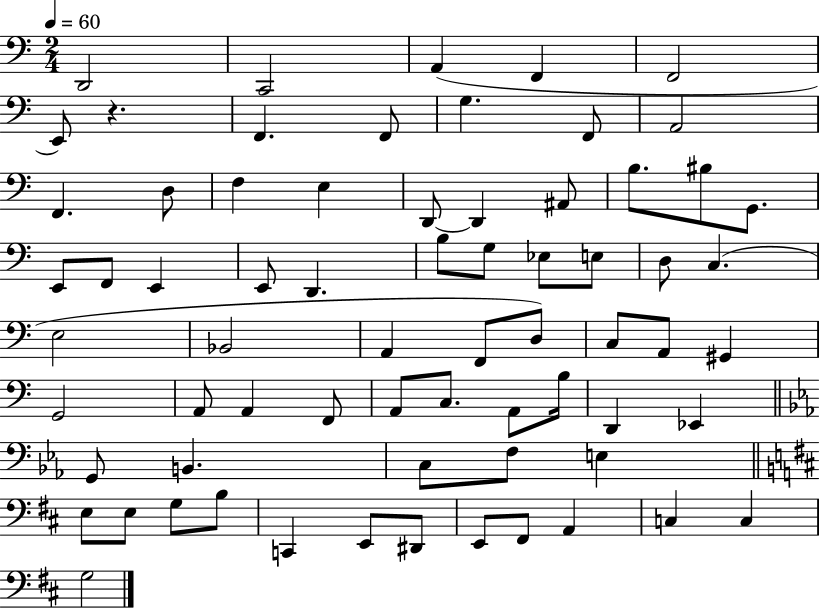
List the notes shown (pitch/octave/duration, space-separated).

D2/h C2/h A2/q F2/q F2/h E2/e R/q. F2/q. F2/e G3/q. F2/e A2/h F2/q. D3/e F3/q E3/q D2/e D2/q A#2/e B3/e. B#3/e G2/e. E2/e F2/e E2/q E2/e D2/q. B3/e G3/e Eb3/e E3/e D3/e C3/q. E3/h Bb2/h A2/q F2/e D3/e C3/e A2/e G#2/q G2/h A2/e A2/q F2/e A2/e C3/e. A2/e B3/s D2/q Eb2/q G2/e B2/q. C3/e F3/e E3/q E3/e E3/e G3/e B3/e C2/q E2/e D#2/e E2/e F#2/e A2/q C3/q C3/q G3/h